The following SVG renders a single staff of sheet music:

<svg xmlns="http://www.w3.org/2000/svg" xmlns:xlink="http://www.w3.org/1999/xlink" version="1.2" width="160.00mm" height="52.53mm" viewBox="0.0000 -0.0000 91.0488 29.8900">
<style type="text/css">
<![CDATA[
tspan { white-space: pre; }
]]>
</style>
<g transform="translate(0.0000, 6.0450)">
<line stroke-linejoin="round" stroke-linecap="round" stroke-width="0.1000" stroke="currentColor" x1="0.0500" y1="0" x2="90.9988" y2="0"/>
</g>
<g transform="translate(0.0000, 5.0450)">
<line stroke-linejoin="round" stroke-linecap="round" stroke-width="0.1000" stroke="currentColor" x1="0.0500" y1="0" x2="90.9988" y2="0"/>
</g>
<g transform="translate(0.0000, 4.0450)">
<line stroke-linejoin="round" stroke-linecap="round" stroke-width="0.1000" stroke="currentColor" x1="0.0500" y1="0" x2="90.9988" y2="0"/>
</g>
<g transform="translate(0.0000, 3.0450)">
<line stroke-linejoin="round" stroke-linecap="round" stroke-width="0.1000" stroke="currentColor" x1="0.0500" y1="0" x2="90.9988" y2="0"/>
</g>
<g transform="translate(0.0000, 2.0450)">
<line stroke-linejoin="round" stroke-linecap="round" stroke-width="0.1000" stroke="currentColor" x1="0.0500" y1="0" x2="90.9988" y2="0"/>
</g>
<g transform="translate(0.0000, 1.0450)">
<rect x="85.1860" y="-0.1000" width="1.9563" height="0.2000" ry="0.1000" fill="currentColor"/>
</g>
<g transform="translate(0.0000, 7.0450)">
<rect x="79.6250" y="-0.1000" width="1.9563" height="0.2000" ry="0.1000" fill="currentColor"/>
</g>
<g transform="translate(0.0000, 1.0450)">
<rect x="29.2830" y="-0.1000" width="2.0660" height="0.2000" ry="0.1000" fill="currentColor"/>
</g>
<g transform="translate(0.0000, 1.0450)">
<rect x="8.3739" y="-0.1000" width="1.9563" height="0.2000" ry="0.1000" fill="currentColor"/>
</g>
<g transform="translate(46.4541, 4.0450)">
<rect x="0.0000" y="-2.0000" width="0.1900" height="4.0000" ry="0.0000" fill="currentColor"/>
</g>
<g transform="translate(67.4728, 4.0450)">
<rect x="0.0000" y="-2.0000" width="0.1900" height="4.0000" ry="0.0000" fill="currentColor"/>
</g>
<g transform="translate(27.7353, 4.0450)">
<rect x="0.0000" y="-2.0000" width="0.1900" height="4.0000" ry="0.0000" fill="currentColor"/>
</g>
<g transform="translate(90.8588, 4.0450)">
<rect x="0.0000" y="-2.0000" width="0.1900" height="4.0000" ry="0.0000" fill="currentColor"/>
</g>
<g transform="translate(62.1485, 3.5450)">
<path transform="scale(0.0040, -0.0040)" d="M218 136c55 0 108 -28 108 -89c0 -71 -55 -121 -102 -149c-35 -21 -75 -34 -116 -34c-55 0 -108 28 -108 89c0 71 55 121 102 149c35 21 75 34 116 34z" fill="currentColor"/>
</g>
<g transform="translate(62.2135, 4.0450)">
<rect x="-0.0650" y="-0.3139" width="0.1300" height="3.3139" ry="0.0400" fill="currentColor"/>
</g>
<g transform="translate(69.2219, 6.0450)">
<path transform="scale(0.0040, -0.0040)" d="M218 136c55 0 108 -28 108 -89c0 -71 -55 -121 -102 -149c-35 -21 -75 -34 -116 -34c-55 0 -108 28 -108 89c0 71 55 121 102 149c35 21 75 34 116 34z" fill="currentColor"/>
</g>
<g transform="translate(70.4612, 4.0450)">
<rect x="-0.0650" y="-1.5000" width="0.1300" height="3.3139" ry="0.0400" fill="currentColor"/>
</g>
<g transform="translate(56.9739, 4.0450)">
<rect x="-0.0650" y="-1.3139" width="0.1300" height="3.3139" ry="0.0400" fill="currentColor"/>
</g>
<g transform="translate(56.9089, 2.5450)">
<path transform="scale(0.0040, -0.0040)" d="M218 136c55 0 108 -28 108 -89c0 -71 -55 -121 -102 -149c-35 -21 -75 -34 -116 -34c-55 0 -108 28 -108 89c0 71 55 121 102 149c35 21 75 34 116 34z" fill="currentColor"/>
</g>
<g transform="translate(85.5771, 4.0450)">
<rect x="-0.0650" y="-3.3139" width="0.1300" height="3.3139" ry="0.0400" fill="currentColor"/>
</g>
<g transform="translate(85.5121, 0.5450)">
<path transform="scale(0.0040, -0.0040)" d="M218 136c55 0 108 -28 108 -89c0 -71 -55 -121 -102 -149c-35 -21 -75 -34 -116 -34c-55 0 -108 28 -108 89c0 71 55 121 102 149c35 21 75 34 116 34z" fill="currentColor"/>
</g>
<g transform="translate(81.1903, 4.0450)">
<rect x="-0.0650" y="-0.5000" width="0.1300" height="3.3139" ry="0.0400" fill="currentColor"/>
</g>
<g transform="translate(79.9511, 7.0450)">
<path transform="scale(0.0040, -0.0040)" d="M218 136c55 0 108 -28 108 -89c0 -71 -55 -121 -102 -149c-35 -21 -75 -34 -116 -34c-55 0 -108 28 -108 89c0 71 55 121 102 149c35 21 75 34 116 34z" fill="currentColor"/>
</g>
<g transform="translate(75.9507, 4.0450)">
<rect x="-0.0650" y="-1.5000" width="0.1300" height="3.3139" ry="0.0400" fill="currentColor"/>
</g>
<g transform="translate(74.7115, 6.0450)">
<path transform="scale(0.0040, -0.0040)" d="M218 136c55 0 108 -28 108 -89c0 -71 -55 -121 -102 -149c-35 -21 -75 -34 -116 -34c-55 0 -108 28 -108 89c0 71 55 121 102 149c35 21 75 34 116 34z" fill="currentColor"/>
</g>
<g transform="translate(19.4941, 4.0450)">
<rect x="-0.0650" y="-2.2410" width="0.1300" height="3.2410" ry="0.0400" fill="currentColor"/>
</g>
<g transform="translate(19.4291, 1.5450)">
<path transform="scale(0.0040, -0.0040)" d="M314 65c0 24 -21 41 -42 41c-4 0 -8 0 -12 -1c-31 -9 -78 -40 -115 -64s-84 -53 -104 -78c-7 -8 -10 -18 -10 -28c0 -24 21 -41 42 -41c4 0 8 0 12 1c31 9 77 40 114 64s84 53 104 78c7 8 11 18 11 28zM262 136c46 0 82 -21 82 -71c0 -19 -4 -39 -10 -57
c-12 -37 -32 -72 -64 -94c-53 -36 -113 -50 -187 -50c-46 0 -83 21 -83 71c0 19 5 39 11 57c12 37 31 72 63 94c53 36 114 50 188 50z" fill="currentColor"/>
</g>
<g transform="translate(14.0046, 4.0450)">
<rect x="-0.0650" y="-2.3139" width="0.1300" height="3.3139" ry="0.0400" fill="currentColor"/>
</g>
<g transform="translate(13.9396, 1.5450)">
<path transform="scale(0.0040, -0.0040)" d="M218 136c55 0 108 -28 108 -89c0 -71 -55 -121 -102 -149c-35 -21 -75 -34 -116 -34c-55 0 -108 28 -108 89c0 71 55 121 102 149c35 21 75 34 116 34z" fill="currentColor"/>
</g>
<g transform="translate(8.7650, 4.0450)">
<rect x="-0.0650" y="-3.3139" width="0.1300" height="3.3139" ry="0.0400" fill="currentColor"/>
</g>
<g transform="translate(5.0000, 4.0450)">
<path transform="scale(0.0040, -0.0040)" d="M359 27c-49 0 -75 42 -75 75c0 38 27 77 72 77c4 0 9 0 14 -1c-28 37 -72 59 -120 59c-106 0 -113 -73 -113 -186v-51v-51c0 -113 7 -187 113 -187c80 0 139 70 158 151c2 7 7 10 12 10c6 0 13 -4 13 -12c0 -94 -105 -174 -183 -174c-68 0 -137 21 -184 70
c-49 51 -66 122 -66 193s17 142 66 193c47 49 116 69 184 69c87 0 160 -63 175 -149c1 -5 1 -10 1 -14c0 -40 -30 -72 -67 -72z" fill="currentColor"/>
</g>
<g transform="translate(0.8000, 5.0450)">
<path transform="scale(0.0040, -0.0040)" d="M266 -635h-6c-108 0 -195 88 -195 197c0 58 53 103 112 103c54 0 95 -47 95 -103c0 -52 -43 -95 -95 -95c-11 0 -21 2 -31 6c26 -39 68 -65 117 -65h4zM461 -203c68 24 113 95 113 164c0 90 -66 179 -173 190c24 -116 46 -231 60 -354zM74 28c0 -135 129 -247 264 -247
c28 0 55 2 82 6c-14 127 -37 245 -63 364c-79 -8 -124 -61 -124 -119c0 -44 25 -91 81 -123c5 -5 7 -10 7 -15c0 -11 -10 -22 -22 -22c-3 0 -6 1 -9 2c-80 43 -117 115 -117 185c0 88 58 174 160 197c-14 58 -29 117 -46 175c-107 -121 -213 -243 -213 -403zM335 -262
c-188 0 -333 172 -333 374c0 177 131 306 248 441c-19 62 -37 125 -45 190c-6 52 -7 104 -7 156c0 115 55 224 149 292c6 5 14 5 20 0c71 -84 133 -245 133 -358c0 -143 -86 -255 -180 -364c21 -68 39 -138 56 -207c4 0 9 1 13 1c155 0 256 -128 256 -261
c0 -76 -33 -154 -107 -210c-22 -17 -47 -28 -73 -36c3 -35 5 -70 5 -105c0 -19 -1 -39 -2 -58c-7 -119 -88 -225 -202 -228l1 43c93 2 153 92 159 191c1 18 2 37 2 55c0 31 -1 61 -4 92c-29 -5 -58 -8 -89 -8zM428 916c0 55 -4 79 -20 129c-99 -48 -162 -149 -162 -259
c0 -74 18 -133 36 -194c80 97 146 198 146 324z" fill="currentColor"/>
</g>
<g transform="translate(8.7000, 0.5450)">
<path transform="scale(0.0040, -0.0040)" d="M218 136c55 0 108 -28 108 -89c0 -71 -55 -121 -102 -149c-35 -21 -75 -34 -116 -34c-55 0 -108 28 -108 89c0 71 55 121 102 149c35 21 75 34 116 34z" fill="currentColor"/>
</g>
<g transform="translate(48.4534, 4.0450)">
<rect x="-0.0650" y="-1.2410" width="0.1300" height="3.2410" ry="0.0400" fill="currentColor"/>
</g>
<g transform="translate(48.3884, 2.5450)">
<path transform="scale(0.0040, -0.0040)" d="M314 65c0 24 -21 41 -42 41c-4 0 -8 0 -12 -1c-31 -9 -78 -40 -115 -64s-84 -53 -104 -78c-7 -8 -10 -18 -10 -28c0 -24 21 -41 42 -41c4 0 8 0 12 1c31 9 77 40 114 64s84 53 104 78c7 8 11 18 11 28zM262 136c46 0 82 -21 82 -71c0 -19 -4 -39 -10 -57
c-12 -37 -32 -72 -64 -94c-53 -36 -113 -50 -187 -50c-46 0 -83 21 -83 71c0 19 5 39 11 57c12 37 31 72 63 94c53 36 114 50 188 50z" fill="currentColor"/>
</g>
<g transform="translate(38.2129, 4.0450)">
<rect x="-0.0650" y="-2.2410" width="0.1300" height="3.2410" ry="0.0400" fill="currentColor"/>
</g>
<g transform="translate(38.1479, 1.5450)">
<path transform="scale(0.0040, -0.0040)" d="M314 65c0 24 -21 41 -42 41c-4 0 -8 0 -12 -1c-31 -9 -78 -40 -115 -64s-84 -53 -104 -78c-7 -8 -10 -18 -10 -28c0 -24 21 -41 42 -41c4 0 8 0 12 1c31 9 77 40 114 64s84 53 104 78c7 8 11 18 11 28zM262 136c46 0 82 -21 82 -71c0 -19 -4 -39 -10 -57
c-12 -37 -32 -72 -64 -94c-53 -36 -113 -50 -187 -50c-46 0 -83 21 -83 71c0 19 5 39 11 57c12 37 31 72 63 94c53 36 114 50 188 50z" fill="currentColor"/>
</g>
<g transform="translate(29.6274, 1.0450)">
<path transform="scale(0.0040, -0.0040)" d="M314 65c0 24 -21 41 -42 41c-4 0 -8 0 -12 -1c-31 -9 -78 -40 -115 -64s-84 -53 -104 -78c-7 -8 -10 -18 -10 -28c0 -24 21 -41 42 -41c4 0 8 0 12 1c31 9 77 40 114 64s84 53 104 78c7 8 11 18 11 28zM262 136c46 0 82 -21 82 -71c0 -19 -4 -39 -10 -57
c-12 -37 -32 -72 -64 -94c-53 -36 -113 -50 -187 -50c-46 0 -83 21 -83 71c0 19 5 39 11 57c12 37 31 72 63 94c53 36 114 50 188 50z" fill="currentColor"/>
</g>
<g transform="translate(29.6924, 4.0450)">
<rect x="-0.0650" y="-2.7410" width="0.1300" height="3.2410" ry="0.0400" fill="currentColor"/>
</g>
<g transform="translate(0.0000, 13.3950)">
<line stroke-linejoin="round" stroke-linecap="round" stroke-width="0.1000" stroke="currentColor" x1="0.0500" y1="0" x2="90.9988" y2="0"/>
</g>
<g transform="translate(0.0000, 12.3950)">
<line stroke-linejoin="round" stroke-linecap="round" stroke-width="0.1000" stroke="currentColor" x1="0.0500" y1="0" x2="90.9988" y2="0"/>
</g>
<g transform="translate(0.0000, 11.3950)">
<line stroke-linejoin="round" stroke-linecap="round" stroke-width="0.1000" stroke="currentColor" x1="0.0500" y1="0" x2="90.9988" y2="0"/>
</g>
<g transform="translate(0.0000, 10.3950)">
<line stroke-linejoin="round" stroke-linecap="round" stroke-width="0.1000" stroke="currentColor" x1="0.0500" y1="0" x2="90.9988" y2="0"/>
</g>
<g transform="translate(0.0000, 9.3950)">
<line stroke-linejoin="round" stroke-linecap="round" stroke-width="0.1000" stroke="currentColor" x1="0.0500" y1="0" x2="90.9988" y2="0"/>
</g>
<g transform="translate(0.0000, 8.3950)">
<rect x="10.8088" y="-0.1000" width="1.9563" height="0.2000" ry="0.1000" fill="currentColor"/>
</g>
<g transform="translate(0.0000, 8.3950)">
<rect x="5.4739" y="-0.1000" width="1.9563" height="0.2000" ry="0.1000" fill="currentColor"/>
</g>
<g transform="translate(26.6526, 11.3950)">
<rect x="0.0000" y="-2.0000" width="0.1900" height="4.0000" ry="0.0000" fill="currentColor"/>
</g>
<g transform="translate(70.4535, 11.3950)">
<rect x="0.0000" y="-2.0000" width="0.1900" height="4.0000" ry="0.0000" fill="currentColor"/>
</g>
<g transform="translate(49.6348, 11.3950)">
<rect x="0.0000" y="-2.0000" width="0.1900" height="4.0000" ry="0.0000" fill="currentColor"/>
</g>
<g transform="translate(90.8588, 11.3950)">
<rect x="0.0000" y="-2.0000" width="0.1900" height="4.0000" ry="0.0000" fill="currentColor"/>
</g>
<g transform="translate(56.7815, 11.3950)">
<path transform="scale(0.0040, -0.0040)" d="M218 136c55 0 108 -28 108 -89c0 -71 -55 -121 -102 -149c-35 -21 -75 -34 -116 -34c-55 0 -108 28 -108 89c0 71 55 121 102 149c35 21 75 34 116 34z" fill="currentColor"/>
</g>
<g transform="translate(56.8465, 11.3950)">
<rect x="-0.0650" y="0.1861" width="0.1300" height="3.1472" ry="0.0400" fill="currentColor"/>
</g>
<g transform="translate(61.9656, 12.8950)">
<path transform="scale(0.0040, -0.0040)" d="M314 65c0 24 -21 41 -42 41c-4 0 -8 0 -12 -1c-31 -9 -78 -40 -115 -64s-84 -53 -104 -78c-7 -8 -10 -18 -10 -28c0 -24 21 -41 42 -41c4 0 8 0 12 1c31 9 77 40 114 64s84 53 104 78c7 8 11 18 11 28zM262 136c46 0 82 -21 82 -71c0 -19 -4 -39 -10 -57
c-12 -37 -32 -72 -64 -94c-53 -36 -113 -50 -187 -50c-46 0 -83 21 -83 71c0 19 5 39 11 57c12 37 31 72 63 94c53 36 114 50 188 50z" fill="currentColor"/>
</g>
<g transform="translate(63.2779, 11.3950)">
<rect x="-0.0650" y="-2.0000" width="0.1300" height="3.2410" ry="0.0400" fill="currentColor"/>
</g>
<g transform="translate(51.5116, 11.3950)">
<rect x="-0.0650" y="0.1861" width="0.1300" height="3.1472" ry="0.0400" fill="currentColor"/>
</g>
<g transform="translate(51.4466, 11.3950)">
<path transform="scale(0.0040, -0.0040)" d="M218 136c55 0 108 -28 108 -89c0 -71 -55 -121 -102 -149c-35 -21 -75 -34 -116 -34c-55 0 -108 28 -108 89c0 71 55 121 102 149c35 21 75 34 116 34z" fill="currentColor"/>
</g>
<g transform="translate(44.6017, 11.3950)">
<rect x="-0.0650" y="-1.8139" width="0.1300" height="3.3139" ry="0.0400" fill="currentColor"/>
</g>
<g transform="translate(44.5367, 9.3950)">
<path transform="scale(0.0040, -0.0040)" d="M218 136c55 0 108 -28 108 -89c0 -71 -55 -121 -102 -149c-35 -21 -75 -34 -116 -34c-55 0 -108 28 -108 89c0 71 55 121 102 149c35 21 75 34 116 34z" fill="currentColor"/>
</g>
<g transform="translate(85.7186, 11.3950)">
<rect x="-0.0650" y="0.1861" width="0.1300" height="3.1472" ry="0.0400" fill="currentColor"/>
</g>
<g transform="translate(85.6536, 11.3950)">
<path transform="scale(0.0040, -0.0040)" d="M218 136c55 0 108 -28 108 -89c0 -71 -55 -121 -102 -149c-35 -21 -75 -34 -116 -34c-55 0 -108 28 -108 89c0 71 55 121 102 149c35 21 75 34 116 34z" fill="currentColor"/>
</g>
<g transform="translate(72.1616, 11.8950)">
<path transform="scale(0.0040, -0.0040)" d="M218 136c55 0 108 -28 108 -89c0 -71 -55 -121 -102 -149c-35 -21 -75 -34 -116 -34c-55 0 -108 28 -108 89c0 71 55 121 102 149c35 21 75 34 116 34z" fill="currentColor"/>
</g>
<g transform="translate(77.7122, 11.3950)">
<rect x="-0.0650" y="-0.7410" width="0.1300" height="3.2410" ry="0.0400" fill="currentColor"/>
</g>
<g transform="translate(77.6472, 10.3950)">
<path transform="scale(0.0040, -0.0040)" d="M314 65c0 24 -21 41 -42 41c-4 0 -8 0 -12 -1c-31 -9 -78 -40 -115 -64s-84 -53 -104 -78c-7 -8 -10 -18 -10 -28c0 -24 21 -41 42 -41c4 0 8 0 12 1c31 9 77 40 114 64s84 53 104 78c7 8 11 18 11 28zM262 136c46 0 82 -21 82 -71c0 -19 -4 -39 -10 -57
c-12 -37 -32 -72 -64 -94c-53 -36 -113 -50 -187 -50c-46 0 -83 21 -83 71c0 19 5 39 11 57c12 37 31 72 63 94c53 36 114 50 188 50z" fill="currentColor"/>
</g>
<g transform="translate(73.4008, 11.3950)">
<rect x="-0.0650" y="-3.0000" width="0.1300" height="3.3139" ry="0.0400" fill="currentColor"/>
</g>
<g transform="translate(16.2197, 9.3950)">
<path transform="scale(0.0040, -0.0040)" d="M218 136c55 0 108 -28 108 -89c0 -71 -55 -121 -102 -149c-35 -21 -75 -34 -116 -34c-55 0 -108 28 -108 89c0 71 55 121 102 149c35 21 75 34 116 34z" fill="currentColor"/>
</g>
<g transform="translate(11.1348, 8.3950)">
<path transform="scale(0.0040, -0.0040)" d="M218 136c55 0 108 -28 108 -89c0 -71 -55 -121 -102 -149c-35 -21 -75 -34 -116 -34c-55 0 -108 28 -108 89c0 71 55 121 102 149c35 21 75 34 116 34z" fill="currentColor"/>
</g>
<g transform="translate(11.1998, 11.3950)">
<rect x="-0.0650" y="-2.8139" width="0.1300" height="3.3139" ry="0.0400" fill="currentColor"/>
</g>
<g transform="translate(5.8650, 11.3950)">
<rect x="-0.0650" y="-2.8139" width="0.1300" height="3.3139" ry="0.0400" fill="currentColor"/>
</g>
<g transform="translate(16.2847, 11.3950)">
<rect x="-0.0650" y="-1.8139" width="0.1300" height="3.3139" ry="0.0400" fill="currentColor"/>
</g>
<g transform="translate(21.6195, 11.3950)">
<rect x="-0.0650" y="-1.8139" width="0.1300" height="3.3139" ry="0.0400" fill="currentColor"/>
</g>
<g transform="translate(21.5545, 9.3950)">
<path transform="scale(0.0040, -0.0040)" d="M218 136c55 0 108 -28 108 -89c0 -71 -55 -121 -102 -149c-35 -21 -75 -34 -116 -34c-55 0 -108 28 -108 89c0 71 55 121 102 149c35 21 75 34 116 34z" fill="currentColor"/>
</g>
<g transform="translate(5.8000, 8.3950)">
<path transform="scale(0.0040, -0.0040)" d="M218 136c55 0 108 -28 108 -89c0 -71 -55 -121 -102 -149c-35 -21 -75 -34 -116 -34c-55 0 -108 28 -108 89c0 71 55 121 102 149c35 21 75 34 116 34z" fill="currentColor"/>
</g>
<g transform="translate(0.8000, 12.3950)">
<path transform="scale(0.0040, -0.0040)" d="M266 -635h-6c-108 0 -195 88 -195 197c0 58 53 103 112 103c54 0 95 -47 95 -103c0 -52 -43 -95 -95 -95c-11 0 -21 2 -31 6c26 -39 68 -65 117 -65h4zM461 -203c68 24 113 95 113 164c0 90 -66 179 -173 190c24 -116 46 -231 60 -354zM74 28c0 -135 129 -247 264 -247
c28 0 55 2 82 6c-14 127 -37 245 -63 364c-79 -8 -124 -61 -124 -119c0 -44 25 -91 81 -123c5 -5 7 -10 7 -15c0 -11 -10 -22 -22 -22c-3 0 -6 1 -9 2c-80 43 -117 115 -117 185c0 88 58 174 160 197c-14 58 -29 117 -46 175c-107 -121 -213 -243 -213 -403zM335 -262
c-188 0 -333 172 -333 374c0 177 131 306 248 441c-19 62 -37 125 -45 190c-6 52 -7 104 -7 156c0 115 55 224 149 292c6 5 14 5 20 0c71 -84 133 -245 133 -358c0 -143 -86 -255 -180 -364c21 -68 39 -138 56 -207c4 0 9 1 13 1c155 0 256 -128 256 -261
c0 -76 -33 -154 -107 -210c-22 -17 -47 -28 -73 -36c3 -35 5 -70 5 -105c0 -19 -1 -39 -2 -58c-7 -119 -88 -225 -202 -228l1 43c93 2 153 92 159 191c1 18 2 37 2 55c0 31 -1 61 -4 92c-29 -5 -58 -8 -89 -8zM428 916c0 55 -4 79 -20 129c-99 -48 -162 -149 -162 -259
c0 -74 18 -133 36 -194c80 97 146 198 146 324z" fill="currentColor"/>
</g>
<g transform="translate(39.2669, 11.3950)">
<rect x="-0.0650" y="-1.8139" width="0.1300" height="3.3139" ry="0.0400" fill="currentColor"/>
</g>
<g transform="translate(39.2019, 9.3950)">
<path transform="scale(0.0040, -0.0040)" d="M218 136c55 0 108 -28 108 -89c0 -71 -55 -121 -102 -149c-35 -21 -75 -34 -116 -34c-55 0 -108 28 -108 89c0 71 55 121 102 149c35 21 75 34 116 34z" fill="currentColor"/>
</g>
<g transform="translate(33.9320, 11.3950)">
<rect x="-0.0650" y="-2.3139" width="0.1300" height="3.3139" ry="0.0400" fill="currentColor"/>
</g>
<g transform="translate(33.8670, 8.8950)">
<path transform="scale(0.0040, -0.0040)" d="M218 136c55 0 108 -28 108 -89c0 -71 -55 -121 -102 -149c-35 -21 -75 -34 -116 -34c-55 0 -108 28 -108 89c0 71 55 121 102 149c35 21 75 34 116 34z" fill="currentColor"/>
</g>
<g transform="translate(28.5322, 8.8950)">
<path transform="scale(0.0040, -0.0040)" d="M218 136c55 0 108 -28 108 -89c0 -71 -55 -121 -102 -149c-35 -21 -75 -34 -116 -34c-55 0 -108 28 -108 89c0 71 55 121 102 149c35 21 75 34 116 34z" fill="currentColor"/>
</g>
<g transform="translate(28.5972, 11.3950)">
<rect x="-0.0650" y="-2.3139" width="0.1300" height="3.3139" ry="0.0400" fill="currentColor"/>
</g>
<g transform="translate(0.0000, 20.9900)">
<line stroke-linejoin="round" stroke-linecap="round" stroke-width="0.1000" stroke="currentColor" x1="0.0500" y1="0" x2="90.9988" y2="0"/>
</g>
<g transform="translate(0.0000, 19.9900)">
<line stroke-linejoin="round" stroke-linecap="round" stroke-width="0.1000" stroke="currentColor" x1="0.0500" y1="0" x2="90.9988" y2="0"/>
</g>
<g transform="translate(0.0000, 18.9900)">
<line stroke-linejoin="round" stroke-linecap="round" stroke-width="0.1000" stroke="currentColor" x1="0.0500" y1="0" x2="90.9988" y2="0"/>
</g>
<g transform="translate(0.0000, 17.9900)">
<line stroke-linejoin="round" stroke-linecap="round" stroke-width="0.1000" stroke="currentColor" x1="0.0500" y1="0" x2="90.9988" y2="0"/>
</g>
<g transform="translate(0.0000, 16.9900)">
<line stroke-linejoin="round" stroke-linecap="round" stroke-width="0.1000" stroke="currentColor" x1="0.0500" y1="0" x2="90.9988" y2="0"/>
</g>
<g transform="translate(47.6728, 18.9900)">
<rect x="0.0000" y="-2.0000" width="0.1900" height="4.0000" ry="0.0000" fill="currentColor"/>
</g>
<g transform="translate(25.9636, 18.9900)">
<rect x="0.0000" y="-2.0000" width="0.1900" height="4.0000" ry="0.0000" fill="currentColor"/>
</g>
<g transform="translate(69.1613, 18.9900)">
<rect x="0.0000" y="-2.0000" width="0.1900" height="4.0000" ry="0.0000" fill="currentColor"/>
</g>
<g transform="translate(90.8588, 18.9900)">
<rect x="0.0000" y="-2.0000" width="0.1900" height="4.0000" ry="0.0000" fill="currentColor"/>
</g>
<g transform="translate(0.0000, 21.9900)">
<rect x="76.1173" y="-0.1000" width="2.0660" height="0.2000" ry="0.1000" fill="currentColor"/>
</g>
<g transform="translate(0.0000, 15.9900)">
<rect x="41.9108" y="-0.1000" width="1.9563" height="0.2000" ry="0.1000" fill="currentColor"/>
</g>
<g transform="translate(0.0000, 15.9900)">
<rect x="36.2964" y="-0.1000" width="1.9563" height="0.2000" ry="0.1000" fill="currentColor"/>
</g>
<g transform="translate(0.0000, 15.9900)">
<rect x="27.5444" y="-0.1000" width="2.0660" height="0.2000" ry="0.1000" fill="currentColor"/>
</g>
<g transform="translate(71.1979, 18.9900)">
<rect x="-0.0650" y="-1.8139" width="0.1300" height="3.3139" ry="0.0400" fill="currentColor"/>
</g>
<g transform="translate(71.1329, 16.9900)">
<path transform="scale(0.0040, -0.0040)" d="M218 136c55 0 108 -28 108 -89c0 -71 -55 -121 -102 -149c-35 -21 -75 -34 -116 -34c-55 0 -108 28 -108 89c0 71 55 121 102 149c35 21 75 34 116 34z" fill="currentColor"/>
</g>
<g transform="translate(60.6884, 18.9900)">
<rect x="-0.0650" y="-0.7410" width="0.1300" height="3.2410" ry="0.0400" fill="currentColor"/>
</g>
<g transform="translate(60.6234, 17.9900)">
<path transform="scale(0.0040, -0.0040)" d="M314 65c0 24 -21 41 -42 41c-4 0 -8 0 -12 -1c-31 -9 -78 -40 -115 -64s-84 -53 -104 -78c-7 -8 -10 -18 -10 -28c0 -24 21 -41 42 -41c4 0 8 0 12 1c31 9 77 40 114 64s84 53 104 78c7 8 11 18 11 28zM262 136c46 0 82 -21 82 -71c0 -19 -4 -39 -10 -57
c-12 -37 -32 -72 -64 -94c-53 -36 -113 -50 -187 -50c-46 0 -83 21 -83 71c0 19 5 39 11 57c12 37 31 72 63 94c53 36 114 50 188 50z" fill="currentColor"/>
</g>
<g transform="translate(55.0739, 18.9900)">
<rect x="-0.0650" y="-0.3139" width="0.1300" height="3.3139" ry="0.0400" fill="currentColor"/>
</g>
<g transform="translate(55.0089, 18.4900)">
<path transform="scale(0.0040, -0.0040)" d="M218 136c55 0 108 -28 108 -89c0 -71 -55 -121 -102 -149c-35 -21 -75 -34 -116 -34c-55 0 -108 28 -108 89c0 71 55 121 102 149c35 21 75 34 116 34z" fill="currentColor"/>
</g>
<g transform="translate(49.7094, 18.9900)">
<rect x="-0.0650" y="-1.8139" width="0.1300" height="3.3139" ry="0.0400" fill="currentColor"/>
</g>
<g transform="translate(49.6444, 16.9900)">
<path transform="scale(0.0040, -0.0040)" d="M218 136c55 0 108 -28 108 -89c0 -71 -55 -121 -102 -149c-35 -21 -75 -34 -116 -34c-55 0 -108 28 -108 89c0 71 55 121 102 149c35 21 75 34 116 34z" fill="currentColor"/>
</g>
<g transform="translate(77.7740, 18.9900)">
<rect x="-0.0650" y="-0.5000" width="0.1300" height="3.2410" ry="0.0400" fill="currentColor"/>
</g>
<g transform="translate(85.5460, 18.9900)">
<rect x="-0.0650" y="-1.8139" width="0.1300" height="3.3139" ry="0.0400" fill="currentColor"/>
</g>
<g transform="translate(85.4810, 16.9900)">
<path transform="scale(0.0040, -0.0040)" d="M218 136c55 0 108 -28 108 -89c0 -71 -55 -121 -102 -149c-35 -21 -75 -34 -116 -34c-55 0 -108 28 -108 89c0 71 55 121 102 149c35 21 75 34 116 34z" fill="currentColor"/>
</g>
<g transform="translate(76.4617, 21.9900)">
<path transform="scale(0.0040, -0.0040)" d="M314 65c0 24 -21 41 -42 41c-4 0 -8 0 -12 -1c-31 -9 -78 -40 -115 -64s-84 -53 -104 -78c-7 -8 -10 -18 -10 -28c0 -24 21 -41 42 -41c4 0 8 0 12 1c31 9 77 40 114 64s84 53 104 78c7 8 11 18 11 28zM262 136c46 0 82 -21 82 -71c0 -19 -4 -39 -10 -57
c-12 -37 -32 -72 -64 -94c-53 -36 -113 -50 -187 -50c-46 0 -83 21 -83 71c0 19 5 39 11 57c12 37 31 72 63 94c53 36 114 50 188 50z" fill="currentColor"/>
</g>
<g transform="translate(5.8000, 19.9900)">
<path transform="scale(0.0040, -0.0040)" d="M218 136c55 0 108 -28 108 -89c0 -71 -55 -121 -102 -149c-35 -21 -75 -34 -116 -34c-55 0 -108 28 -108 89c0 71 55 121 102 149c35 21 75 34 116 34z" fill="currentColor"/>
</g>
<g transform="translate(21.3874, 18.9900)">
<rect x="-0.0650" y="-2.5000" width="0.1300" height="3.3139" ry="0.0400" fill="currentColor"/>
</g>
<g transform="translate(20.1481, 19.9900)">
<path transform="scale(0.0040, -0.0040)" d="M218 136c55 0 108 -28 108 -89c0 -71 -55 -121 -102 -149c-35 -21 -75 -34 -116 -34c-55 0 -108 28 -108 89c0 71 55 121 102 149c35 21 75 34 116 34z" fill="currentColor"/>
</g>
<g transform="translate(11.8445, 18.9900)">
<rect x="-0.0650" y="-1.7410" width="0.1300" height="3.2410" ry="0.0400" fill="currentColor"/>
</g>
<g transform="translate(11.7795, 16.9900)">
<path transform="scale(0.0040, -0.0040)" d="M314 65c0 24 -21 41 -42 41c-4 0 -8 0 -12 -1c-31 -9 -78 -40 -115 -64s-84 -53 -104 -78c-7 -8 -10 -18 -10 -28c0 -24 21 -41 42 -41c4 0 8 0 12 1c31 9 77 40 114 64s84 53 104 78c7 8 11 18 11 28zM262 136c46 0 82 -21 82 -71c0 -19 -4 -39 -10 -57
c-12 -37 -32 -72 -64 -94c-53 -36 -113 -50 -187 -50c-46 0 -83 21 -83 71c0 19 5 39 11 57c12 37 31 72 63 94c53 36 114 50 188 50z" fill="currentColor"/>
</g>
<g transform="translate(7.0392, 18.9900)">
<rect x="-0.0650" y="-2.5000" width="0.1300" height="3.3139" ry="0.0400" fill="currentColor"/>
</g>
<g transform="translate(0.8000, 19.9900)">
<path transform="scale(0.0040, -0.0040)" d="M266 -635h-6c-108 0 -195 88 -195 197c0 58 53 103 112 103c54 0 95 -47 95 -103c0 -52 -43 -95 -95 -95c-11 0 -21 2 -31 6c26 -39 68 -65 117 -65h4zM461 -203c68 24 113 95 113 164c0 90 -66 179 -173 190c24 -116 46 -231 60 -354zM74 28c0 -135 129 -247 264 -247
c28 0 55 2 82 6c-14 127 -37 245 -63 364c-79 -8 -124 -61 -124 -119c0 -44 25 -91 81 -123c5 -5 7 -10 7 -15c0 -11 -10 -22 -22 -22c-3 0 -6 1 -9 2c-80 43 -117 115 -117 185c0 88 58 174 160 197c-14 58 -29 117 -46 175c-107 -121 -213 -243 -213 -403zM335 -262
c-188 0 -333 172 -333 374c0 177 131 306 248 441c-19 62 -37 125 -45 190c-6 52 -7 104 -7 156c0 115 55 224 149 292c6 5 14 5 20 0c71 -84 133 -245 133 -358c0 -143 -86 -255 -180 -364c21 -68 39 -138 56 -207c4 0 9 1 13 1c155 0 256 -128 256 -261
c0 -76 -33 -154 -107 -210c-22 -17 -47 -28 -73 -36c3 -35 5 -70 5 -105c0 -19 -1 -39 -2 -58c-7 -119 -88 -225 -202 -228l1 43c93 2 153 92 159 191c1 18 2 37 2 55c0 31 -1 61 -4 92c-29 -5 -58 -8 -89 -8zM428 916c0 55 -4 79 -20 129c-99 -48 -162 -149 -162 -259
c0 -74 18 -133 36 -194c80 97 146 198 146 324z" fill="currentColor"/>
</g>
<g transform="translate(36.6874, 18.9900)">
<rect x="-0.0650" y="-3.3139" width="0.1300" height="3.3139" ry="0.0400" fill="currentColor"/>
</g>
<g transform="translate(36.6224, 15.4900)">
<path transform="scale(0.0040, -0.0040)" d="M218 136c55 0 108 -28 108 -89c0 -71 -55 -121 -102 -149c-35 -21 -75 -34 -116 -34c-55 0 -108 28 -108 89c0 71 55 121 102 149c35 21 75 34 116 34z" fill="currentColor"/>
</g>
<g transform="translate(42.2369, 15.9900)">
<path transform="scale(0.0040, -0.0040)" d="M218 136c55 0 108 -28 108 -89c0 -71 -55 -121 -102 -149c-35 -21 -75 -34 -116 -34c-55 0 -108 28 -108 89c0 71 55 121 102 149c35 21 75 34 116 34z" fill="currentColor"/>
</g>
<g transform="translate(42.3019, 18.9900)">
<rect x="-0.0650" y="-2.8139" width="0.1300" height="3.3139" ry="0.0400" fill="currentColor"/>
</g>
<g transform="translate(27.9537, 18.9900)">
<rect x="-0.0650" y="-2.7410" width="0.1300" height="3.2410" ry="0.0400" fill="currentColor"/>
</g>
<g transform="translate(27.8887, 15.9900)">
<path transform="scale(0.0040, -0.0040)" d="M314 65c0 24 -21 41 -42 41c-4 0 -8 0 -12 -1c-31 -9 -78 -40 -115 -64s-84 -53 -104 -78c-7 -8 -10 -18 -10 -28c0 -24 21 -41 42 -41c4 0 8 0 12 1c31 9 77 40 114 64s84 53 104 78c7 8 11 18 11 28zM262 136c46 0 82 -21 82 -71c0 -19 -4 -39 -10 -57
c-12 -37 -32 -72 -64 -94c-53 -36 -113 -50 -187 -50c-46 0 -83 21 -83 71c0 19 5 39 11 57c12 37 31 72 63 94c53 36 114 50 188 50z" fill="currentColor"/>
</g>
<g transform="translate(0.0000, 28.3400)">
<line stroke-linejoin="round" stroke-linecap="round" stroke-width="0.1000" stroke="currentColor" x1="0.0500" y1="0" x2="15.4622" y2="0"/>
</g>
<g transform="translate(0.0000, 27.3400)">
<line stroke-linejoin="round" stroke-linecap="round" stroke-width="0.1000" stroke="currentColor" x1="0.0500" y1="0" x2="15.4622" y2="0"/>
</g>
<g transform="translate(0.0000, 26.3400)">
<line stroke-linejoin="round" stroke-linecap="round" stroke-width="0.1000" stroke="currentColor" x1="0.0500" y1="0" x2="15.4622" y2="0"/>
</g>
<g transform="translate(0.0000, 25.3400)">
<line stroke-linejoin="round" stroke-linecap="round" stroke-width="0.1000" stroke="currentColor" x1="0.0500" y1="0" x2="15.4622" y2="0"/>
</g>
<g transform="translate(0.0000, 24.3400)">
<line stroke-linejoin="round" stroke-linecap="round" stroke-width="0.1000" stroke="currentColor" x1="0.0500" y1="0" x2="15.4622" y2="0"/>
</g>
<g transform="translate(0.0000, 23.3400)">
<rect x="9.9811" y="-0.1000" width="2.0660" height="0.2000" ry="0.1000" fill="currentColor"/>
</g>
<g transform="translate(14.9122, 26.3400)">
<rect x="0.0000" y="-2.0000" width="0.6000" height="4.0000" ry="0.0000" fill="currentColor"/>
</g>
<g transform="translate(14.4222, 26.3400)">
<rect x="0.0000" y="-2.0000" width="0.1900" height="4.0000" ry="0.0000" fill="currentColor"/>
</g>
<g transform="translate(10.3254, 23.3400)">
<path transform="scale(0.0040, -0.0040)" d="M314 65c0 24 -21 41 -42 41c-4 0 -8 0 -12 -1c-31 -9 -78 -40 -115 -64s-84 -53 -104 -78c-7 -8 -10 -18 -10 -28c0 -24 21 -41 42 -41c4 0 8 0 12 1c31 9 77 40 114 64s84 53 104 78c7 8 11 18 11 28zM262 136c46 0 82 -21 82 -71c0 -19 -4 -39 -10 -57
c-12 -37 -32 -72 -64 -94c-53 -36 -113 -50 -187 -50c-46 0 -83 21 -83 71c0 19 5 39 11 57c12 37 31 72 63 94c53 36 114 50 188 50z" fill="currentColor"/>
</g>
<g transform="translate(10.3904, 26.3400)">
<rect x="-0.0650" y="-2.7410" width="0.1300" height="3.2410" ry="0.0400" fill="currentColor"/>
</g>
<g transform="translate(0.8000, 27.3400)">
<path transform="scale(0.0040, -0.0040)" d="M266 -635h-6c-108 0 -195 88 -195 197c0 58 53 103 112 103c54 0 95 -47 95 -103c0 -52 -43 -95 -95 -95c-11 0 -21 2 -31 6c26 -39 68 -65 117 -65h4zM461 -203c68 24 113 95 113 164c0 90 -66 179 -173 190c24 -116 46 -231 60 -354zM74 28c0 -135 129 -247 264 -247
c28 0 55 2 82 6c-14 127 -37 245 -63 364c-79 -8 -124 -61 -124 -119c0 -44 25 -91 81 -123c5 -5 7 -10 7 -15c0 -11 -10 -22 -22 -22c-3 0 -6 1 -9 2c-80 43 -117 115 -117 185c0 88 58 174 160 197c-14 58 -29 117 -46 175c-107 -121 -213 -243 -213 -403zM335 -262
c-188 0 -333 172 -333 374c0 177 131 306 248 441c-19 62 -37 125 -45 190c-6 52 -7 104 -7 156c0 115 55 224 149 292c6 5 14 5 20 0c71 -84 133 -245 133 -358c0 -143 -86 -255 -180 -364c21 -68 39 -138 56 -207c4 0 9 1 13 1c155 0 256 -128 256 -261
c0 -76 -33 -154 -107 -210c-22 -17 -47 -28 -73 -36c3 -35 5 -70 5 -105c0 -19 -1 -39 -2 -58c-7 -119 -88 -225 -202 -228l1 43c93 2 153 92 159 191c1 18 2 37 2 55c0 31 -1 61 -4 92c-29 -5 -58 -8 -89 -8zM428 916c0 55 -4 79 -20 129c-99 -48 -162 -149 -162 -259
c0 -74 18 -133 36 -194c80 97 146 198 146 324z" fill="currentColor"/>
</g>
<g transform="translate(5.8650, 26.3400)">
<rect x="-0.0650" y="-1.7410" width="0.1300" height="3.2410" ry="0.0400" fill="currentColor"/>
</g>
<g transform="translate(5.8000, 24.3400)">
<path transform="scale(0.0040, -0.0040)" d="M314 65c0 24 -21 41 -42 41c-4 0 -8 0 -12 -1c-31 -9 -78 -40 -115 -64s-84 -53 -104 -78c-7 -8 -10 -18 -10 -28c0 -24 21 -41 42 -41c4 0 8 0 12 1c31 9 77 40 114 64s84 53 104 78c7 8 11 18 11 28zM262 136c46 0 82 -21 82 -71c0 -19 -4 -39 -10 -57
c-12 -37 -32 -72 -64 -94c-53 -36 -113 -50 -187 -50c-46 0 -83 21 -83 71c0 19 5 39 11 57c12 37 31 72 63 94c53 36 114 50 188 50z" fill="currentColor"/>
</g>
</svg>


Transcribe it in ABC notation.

X:1
T:
M:C
L:1/8
K:C
b2 g2 g4 | a4 g4 | e4 e2 c2 | E2 E2 C2 b2 |
a2 a2 f2 f2 | g2 g2 f2 f2 | B2 B2 F4 | A2 d4 B2 |
G2 f4 G2 | a4 b2 a2 | f2 c2 d4 | f2 C4 f2 |
f4 a4 |]